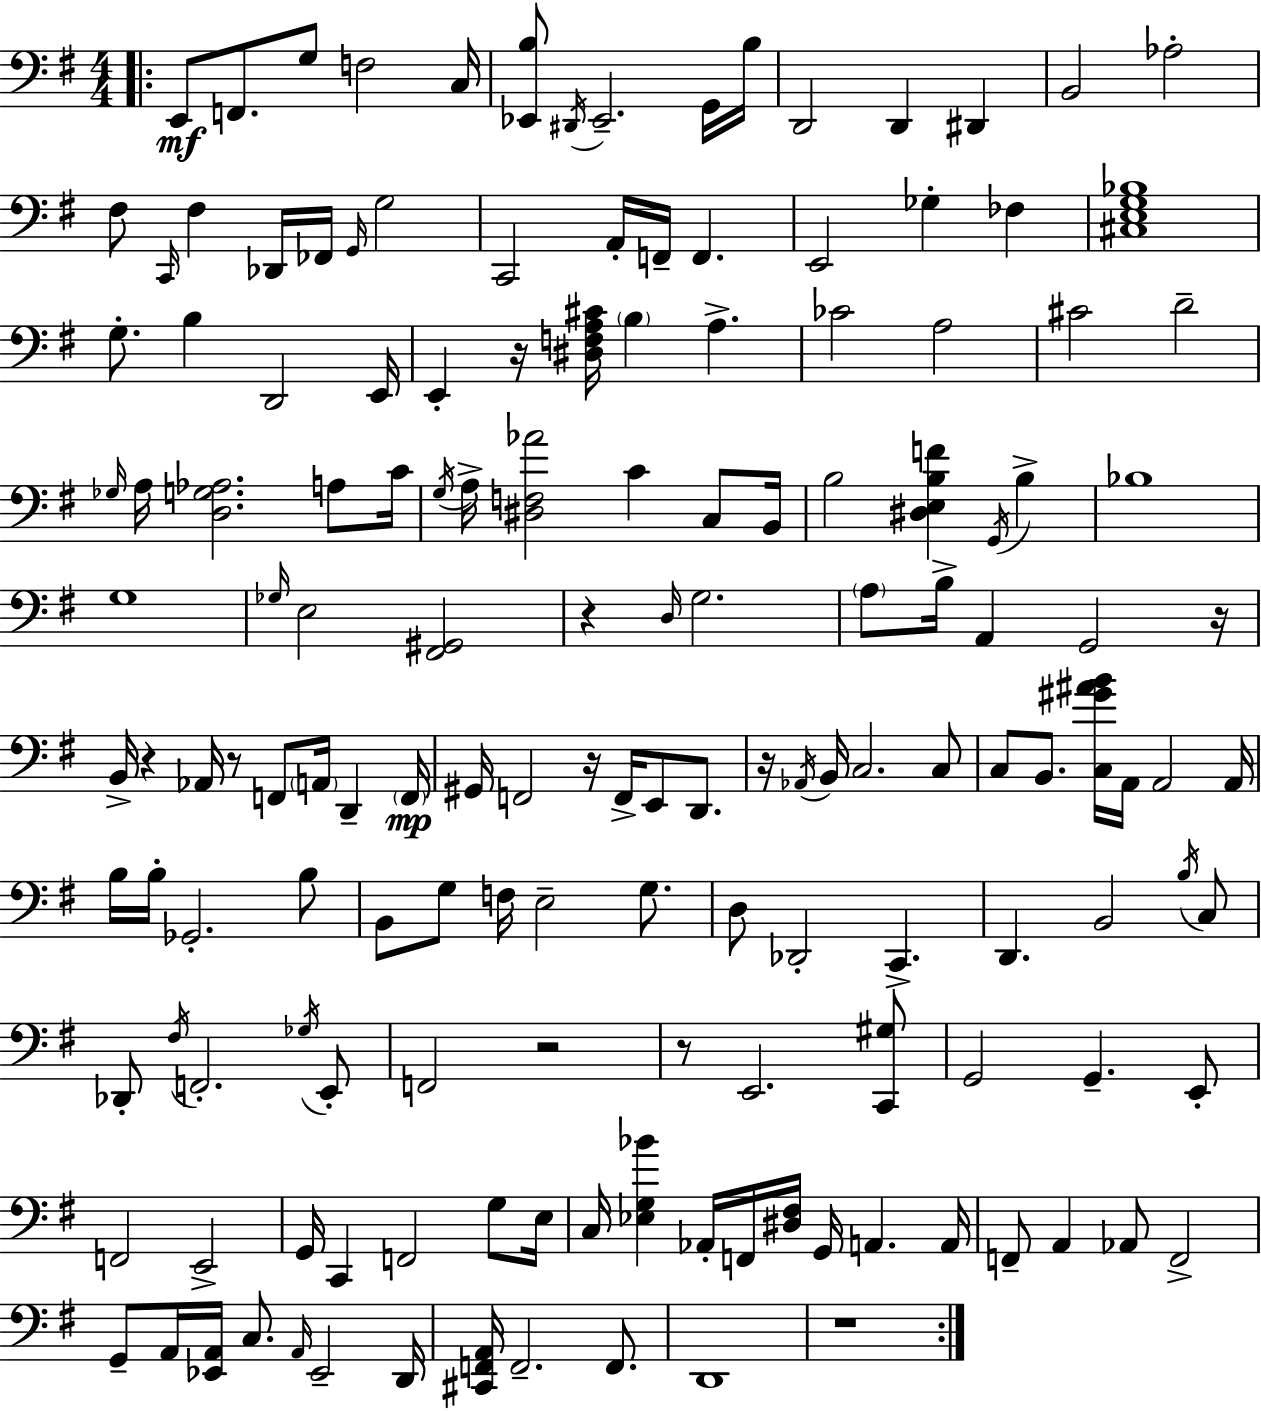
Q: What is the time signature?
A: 4/4